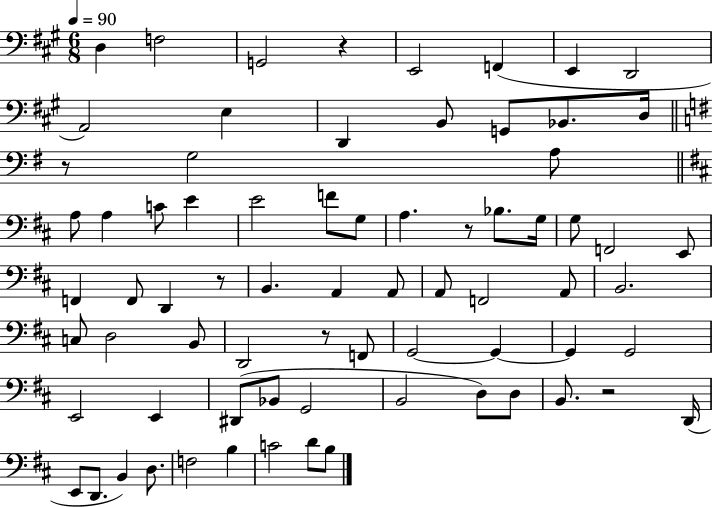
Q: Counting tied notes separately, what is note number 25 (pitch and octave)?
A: Bb3